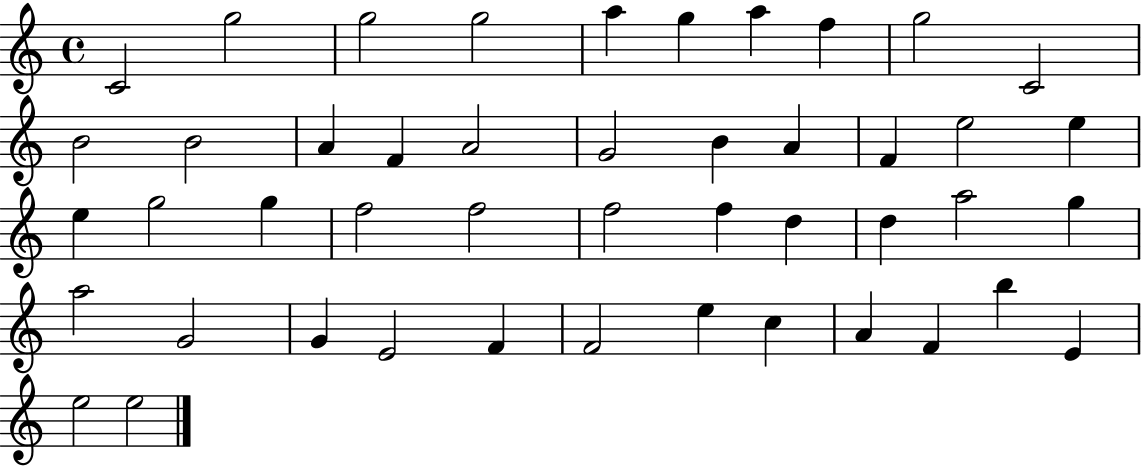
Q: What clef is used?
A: treble